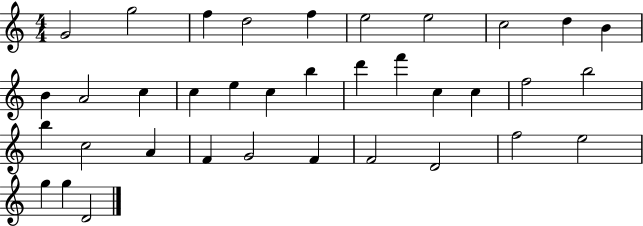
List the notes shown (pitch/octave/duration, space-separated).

G4/h G5/h F5/q D5/h F5/q E5/h E5/h C5/h D5/q B4/q B4/q A4/h C5/q C5/q E5/q C5/q B5/q D6/q F6/q C5/q C5/q F5/h B5/h B5/q C5/h A4/q F4/q G4/h F4/q F4/h D4/h F5/h E5/h G5/q G5/q D4/h